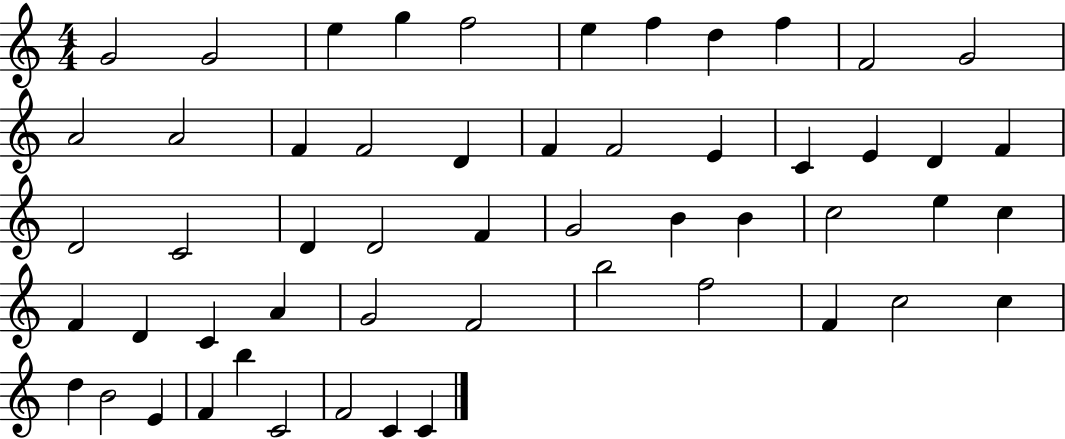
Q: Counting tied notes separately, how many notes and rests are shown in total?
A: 54